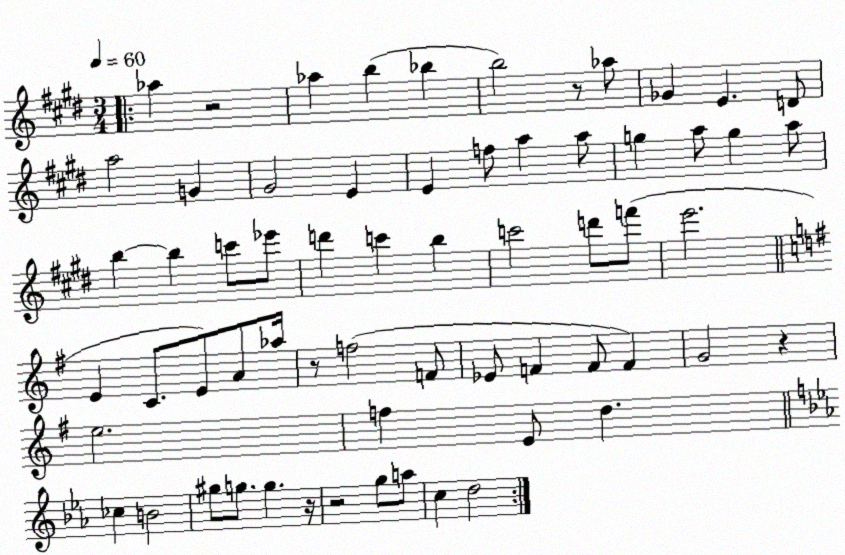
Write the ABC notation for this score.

X:1
T:
M:3/4
L:1/8
Q:1/4=60
K:E
|: _a2 z4 | _a2 (b2 _b2 | b4) z _a | _G2 E3 =D |
a4 =G2 | G4 E2 | E2 =f a2 a | =g2 a =g2 a |
b2- b2 =c' _e' | =d'2 =c'2 b2 | =c'4 =d' (=f' | e'6 ||
K:Em
E2 C3/2 E) A _a/2 | z (=f4 =F | _E =F2 =F =F2) | G4 z2 |
e6 | =f2 E d3 ||
K:Eb
_c2 =B4 | ^g =g3/2 =g3 z/2 | z4 g =a | c2 d4 :|